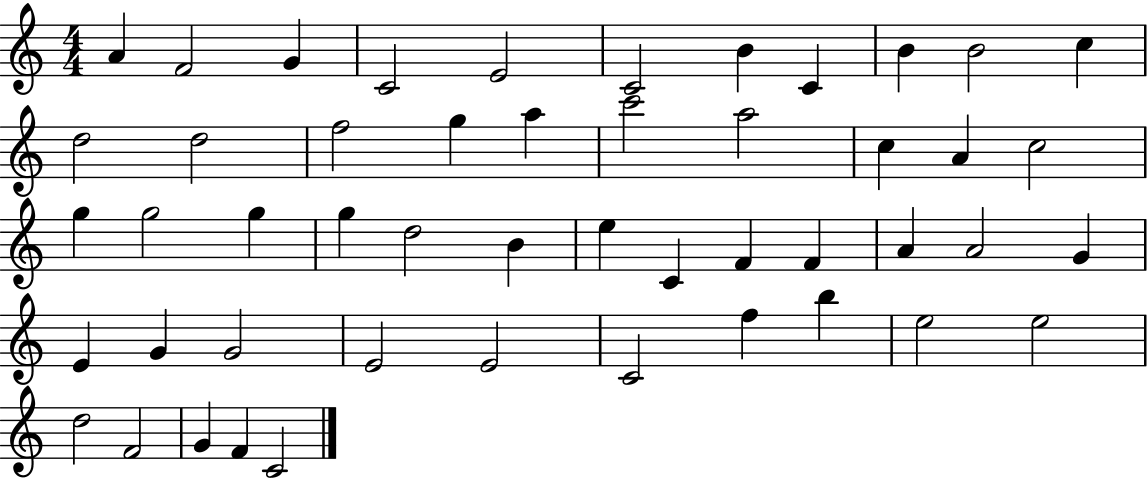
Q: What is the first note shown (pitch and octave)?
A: A4